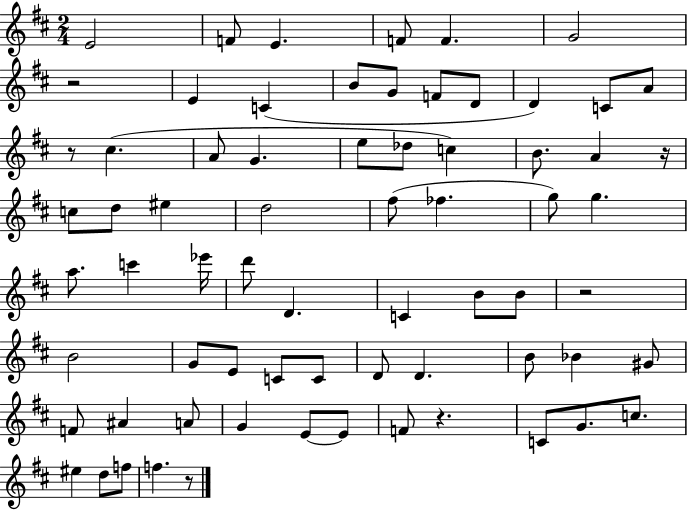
{
  \clef treble
  \numericTimeSignature
  \time 2/4
  \key d \major
  e'2 | f'8 e'4. | f'8 f'4. | g'2 | \break r2 | e'4 c'4( | b'8 g'8 f'8 d'8 | d'4) c'8 a'8 | \break r8 cis''4.( | a'8 g'4. | e''8 des''8 c''4) | b'8. a'4 r16 | \break c''8 d''8 eis''4 | d''2 | fis''8( fes''4. | g''8) g''4. | \break a''8. c'''4 ees'''16 | d'''8 d'4. | c'4 b'8 b'8 | r2 | \break b'2 | g'8 e'8 c'8 c'8 | d'8 d'4. | b'8 bes'4 gis'8 | \break f'8 ais'4 a'8 | g'4 e'8~ e'8 | f'8 r4. | c'8 g'8. c''8. | \break eis''4 d''8 f''8 | f''4. r8 | \bar "|."
}